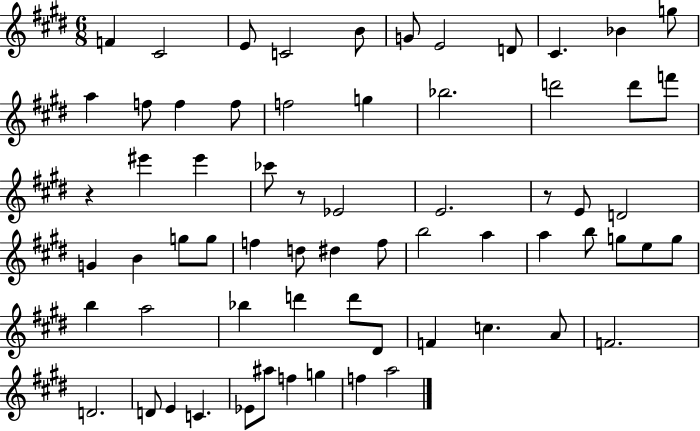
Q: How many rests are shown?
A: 3